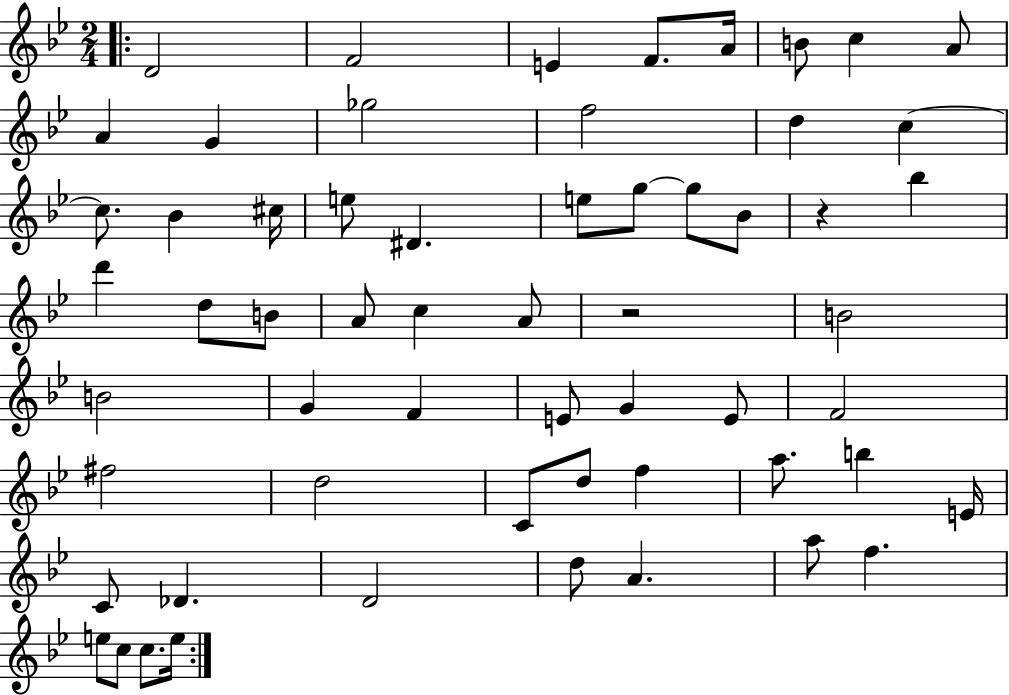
{
  \clef treble
  \numericTimeSignature
  \time 2/4
  \key bes \major
  \repeat volta 2 { \bar ".|:" d'2 | f'2 | e'4 f'8. a'16 | b'8 c''4 a'8 | \break a'4 g'4 | ges''2 | f''2 | d''4 c''4~ | \break c''8. bes'4 cis''16 | e''8 dis'4. | e''8 g''8~ g''8 bes'8 | r4 bes''4 | \break d'''4 d''8 b'8 | a'8 c''4 a'8 | r2 | b'2 | \break b'2 | g'4 f'4 | e'8 g'4 e'8 | f'2 | \break fis''2 | d''2 | c'8 d''8 f''4 | a''8. b''4 e'16 | \break c'8 des'4. | d'2 | d''8 a'4. | a''8 f''4. | \break e''8 c''8 c''8. e''16 | }
}